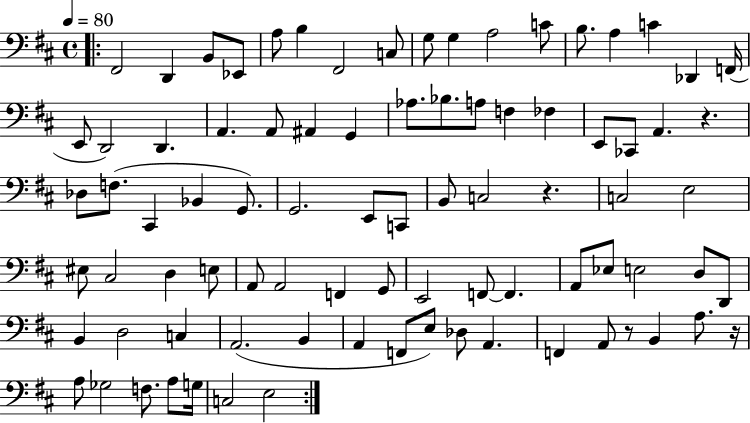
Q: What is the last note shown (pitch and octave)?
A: E3